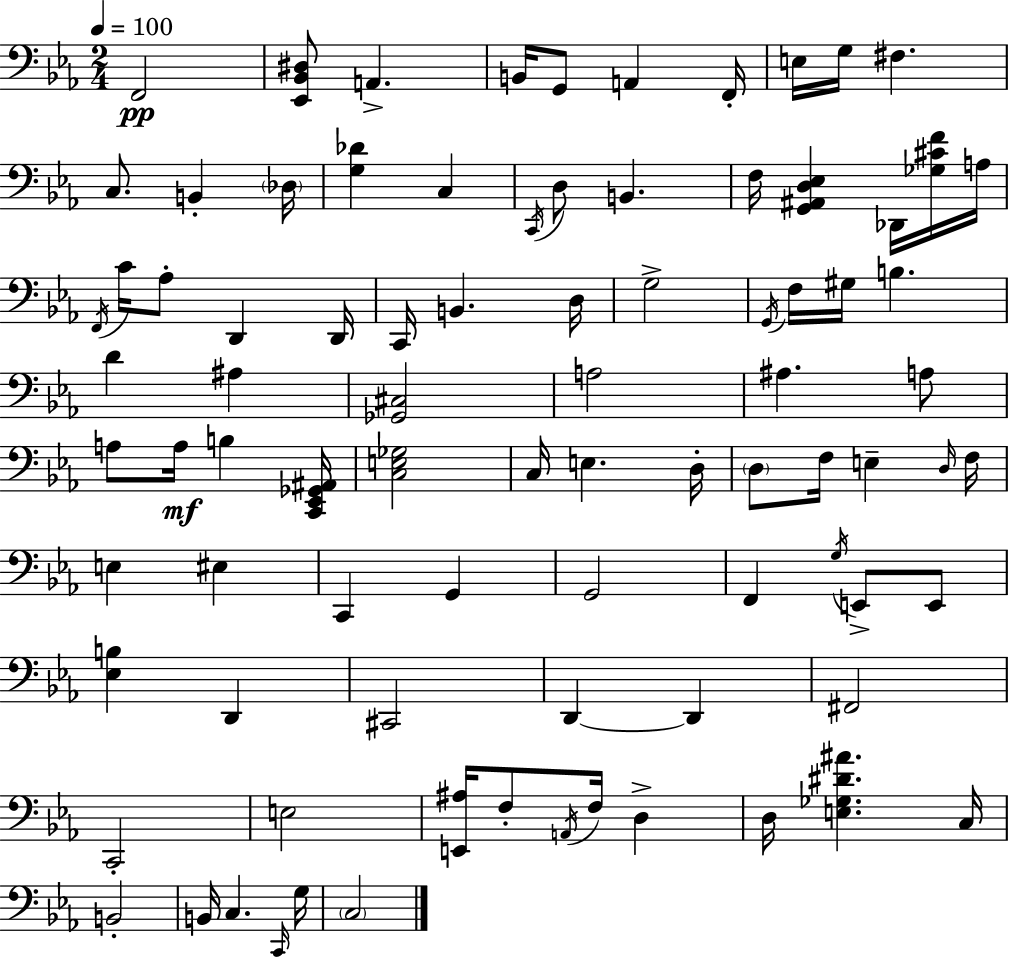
F2/h [Eb2,Bb2,D#3]/e A2/q. B2/s G2/e A2/q F2/s E3/s G3/s F#3/q. C3/e. B2/q Db3/s [G3,Db4]/q C3/q {C2/s} D3/e B2/q. F3/s [G2,A#2,D3,Eb3]/q Db2/s [Gb3,C#4,F4]/s A3/s {F2/s} C4/s Ab3/e D2/q D2/s C2/s B2/q. D3/s G3/h {G2/s} F3/s G#3/s B3/q. D4/q A#3/q [Gb2,C#3]/h A3/h A#3/q. A3/e A3/e A3/s B3/q [C2,Eb2,Gb2,A#2]/s [C3,E3,Gb3]/h C3/s E3/q. D3/s D3/e F3/s E3/q {D3/s} F3/s E3/q E#3/q C2/q G2/q G2/h F2/q {G3/s} E2/e E2/e [Eb3,B3]/q D2/q C#2/h D2/q D2/q F#2/h C2/h E3/h [E2,A#3]/s F3/e {A2/s} F3/s D3/q D3/s [E3,Gb3,D#4,A#4]/q. C3/s B2/h B2/s C3/q. {C2/s} G3/s C3/h